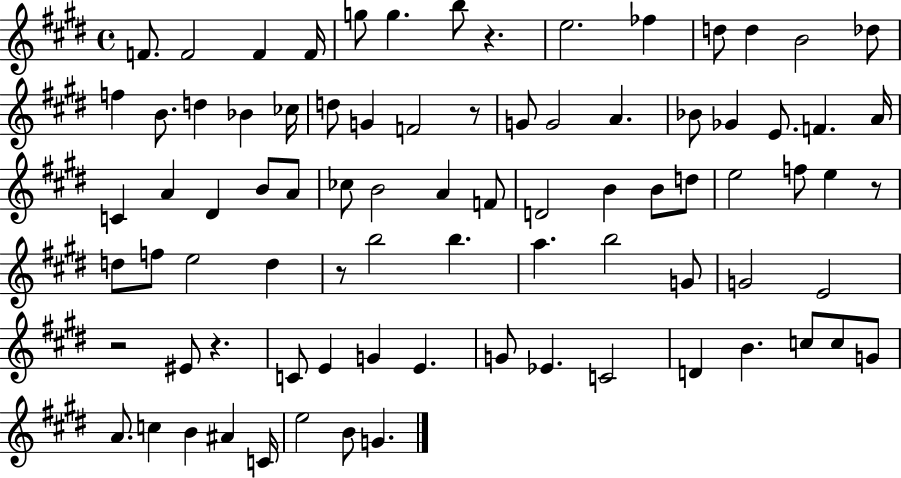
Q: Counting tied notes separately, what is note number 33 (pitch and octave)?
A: B4